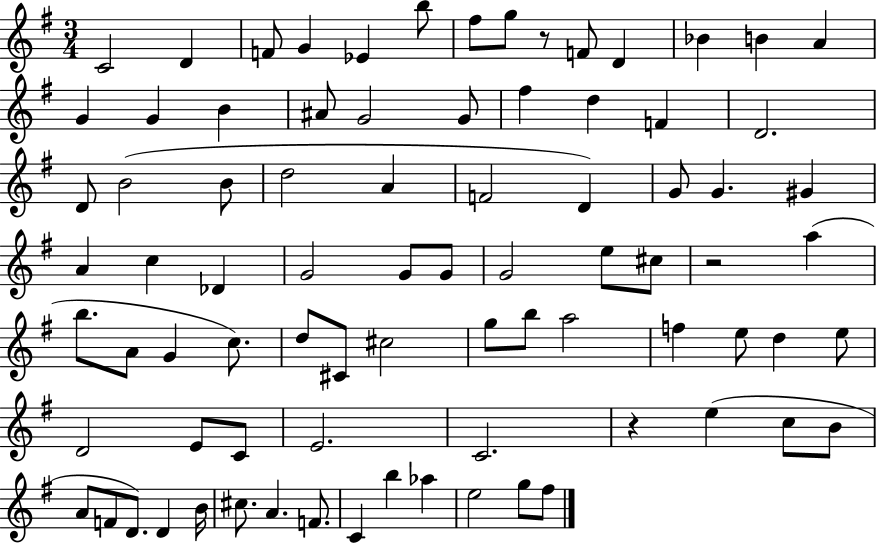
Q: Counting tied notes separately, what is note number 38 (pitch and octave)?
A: G4